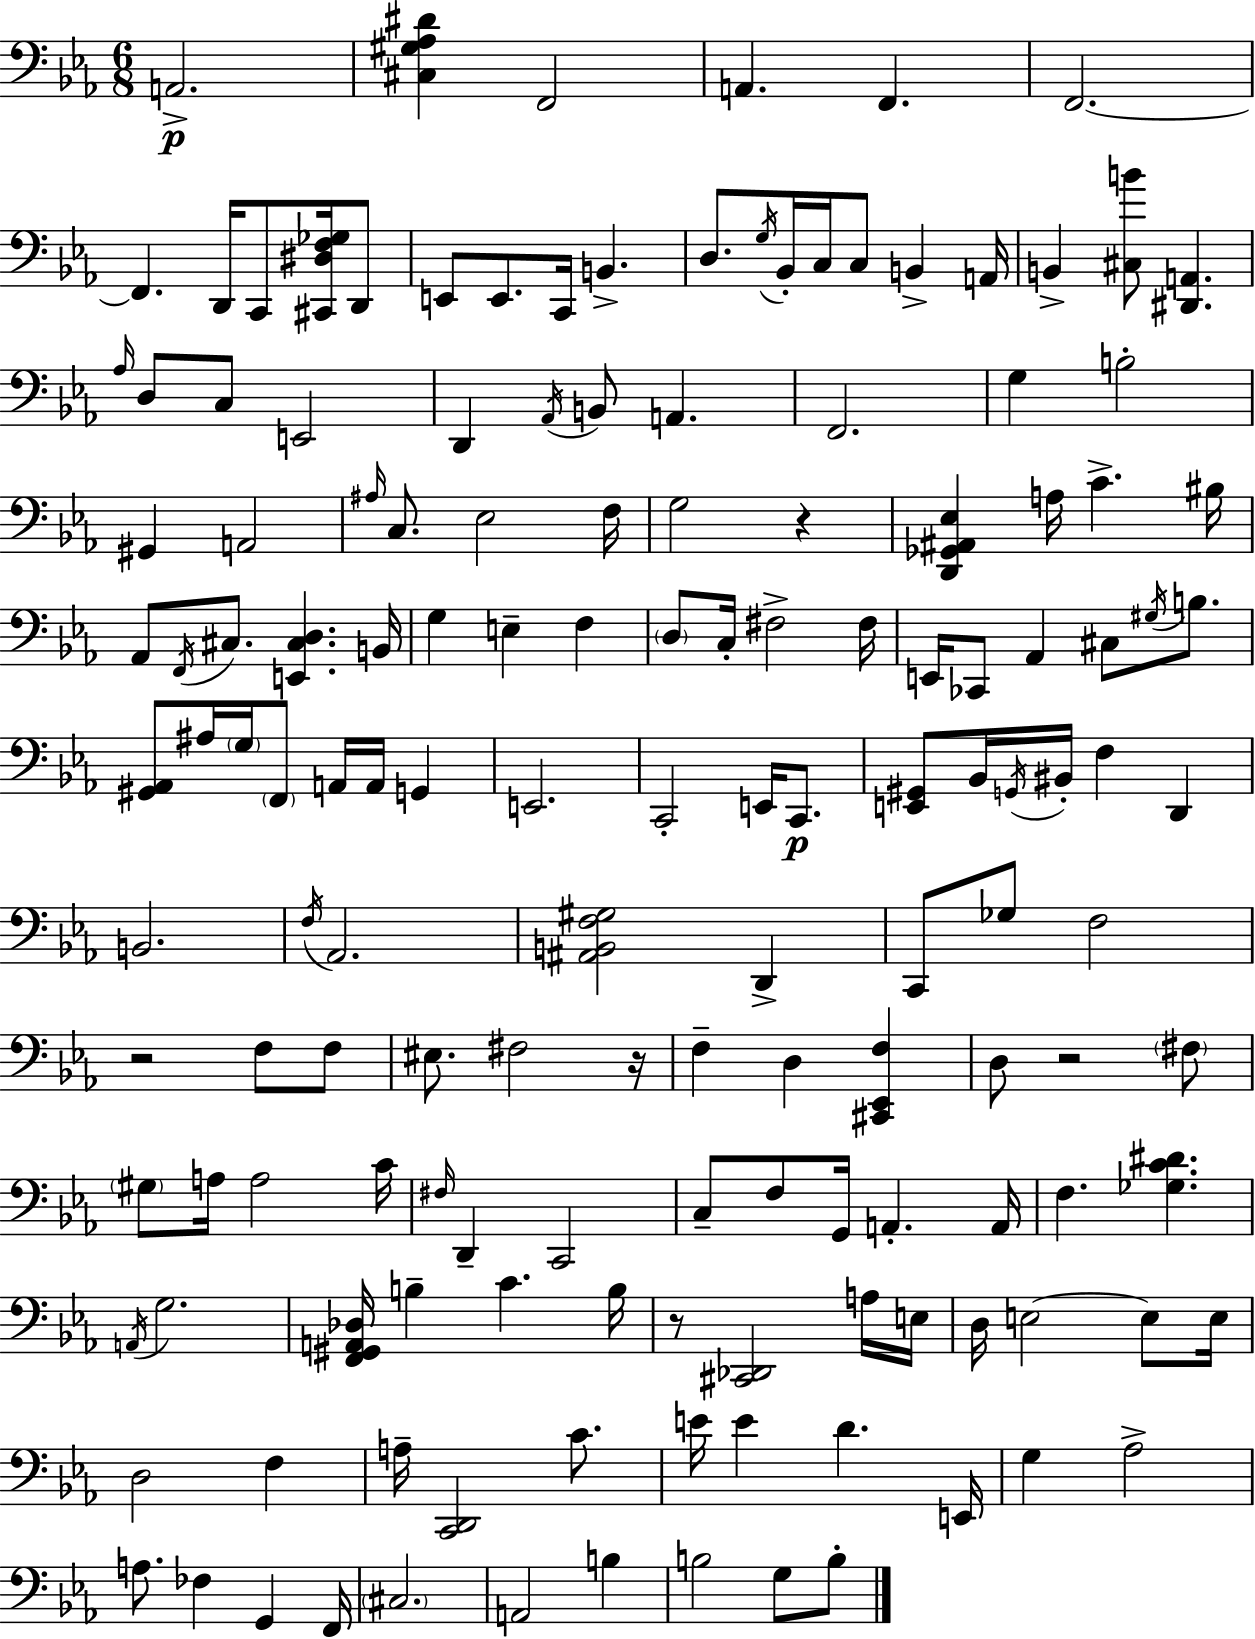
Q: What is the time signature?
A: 6/8